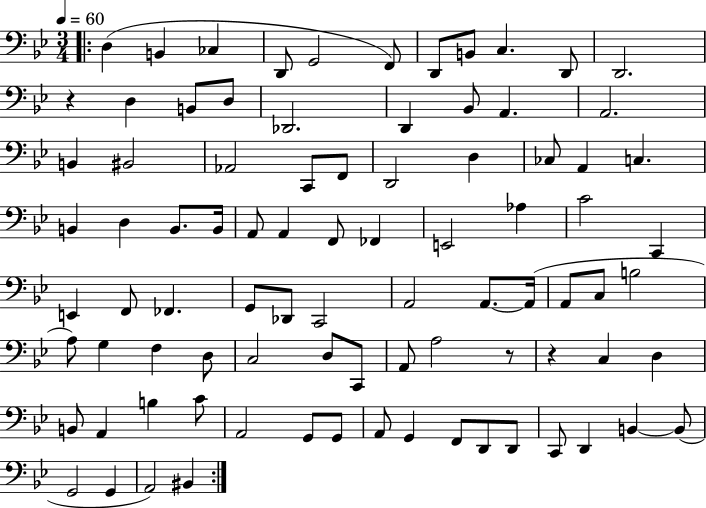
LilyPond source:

{
  \clef bass
  \numericTimeSignature
  \time 3/4
  \key bes \major
  \tempo 4 = 60
  \repeat volta 2 { \bar ".|:" d4( b,4 ces4 | d,8 g,2 f,8) | d,8 b,8 c4. d,8 | d,2. | \break r4 d4 b,8 d8 | des,2. | d,4 bes,8 a,4. | a,2. | \break b,4 bis,2 | aes,2 c,8 f,8 | d,2 d4 | ces8 a,4 c4. | \break b,4 d4 b,8. b,16 | a,8 a,4 f,8 fes,4 | e,2 aes4 | c'2 c,4 | \break e,4 f,8 fes,4. | g,8 des,8 c,2 | a,2 a,8.~ a,16( | a,8 c8 b2 | \break a8) g4 f4 d8 | c2 d8 c,8 | a,8 a2 r8 | r4 c4 d4 | \break b,8 a,4 b4 c'8 | a,2 g,8 g,8 | a,8 g,4 f,8 d,8 d,8 | c,8 d,4 b,4~ b,8( | \break g,2 g,4 | a,2) bis,4 | }
}